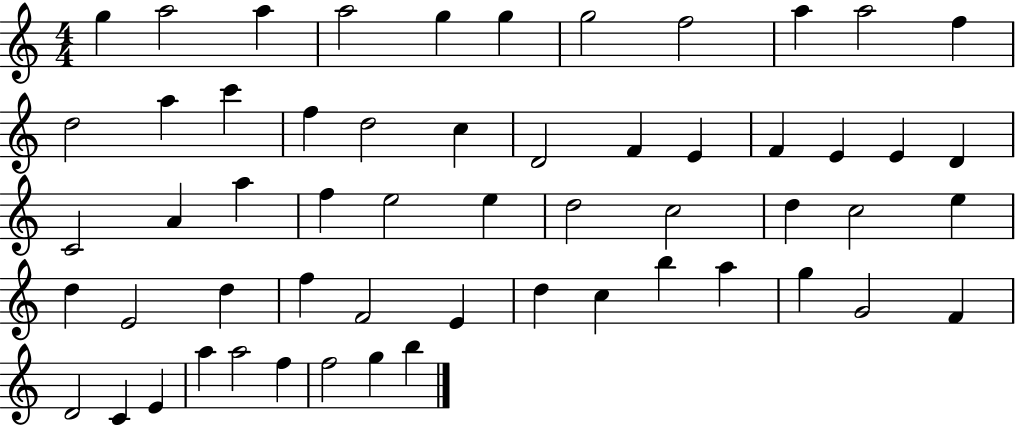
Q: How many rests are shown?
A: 0